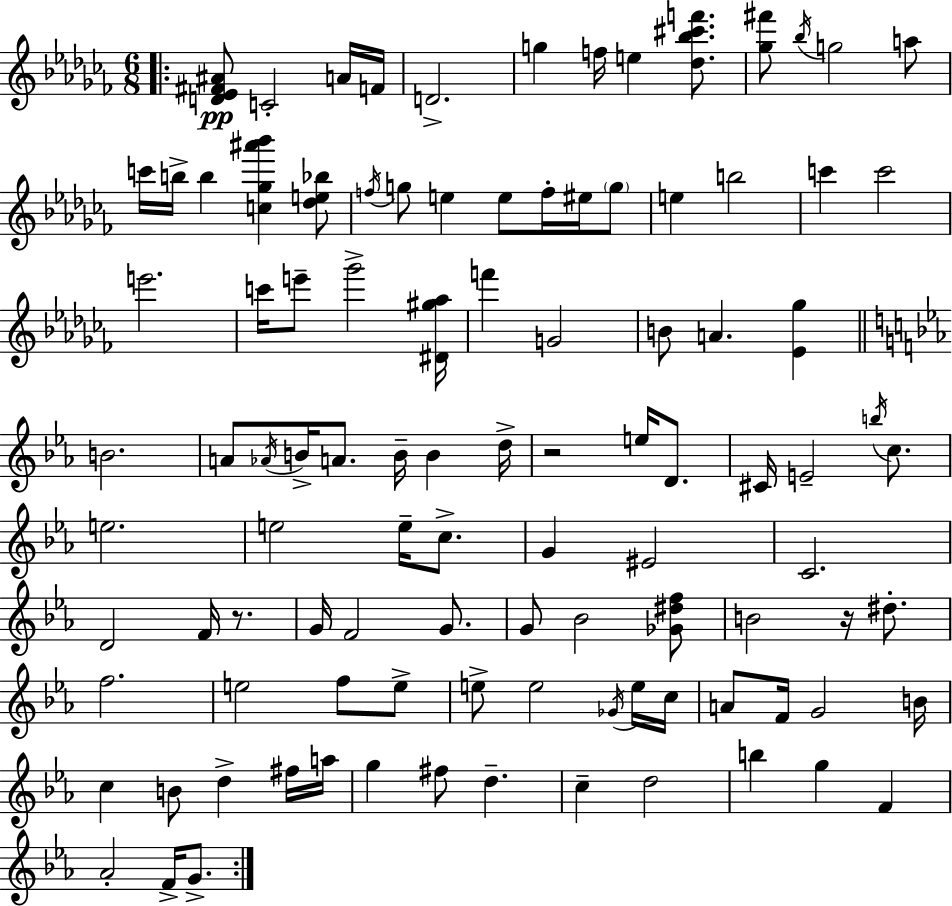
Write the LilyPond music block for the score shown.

{
  \clef treble
  \numericTimeSignature
  \time 6/8
  \key aes \minor
  \repeat volta 2 { \bar ".|:" <d' ees' fis' ais'>8\pp c'2-. a'16 f'16 | d'2.-> | g''4 f''16 e''4 <des'' bes'' cis''' f'''>8. | <ges'' fis'''>8 \acciaccatura { bes''16 } g''2 a''8 | \break c'''16 b''16-> b''4 <c'' ges'' ais''' bes'''>4 <des'' e'' bes''>8 | \acciaccatura { f''16 } g''8 e''4 e''8 f''16-. eis''16 \parenthesize g''8 | e''4 b''2 | c'''4 c'''2 | \break e'''2. | c'''16 e'''8-- ges'''2-> <dis' gis'' aes''>16 | f'''4 g'2 | b'8 a'4. <ees' ges''>4 | \break \bar "||" \break \key ees \major b'2. | a'8 \acciaccatura { aes'16 } b'16-> a'8. b'16-- b'4 d''16-> | r2 e''16 d'8. | cis'16 e'2-- \acciaccatura { b''16 } c''8. | \break e''2. | e''2 e''16-- c''8.-> | g'4 eis'2 | c'2. | \break d'2 f'16 r8. | g'16 f'2 g'8. | g'8 bes'2 <ges' dis'' f''>8 | b'2 r16 dis''8.-. | \break f''2. | e''2 f''8 e''8-> | e''8-> e''2 \acciaccatura { ges'16 } e''16 c''16 | a'8 f'16 g'2 b'16 | \break c''4 b'8 d''4-> fis''16 a''16 | g''4 fis''8 d''4.-- | c''4-- d''2 | b''4 g''4 f'4 | \break aes'2-. f'16-> g'8.-> | }
}